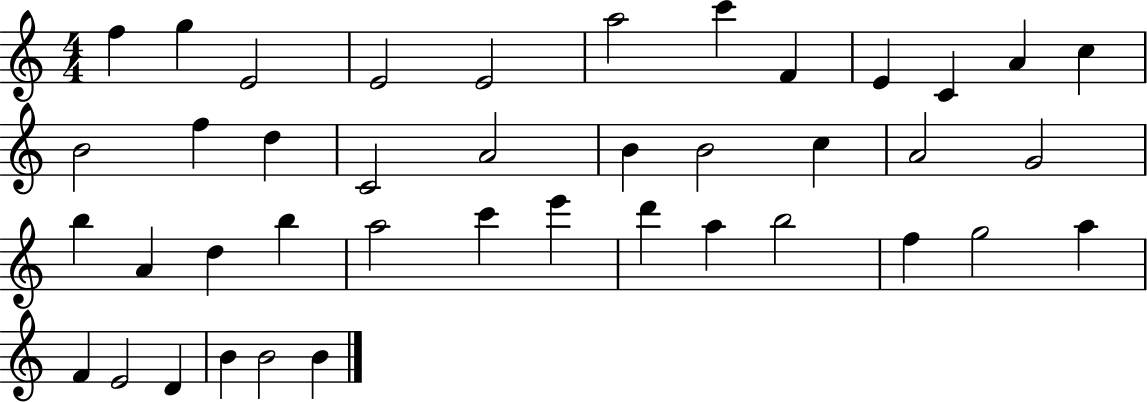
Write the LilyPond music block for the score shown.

{
  \clef treble
  \numericTimeSignature
  \time 4/4
  \key c \major
  f''4 g''4 e'2 | e'2 e'2 | a''2 c'''4 f'4 | e'4 c'4 a'4 c''4 | \break b'2 f''4 d''4 | c'2 a'2 | b'4 b'2 c''4 | a'2 g'2 | \break b''4 a'4 d''4 b''4 | a''2 c'''4 e'''4 | d'''4 a''4 b''2 | f''4 g''2 a''4 | \break f'4 e'2 d'4 | b'4 b'2 b'4 | \bar "|."
}